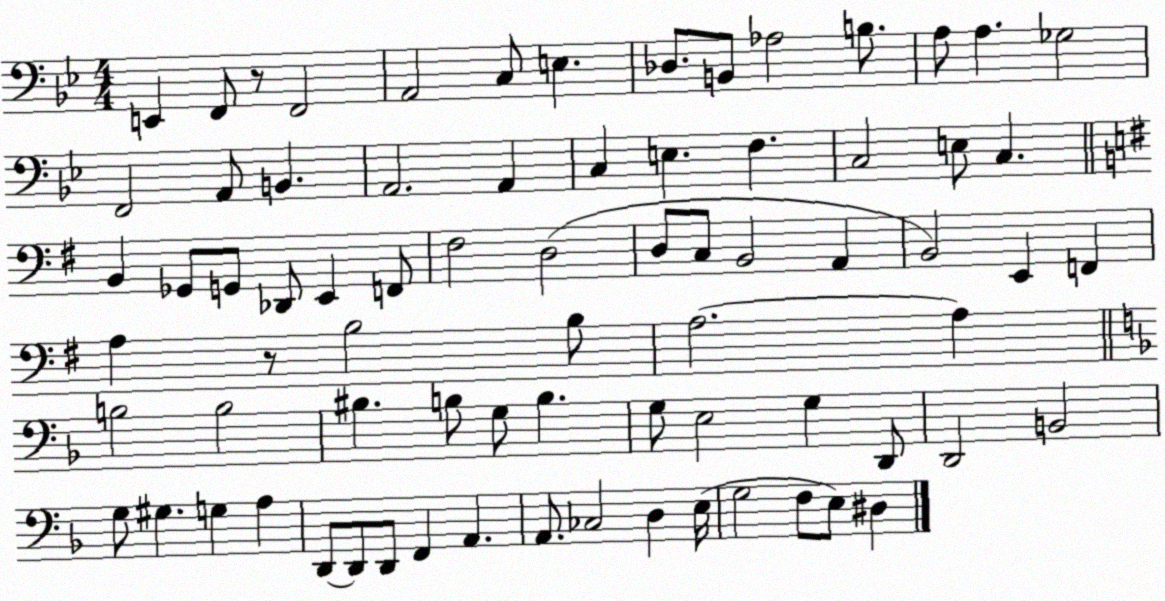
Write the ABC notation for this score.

X:1
T:
M:4/4
L:1/8
K:Bb clef=bass
=E,,2 F,, z F,,4 | A,,4 C, =E,3 | _D,3/2 =B,, _A,4 =B,3/2 | A, A,3 _G,4 |
F,,4 A,, =B,,3 | A,,6 A,,2 | C,2 =E,3 F,3 | C,4 =E, C,3 ||
K:Em clef=bass
B,,2 _G,, =G,, _D,, E,,2 =F,, | F,4 (D,4 | D, C, B,,4 A,,2 | B,,4) E,,2 =F,,2 |
A,2 z B,4 B, | A,6- A,2 ||
K:F clef=bass
=B,4 =B,4 | ^B,3 =B, G, =B,3 | G, E,4 G,2 D,, | D,,4 =B,,4 |
G, ^G,3 =G,2 A,2 | D,,- D,, D,, F,,2 A,,3 | A,,3/2 _C,4 D,2 (E,/2 | G,4 F, E,) ^D,2 |]